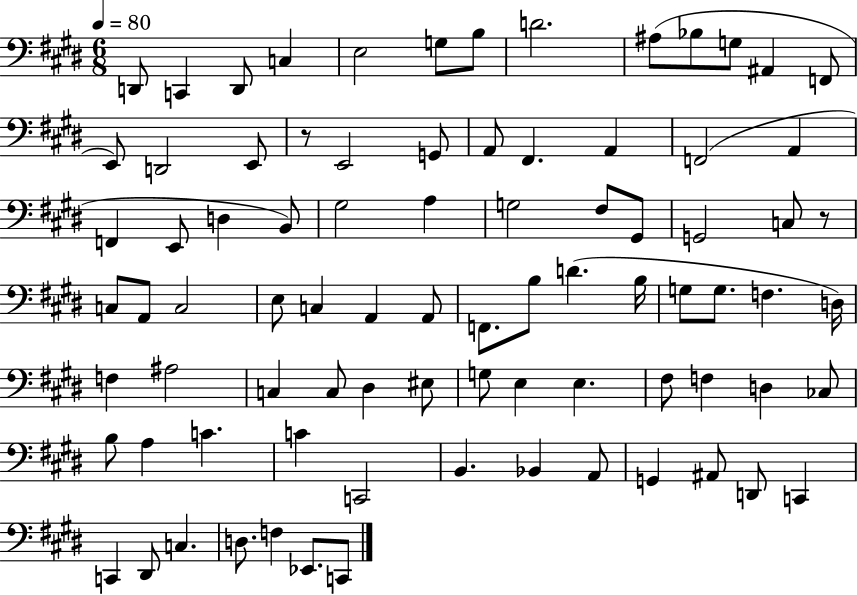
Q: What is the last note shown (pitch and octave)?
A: C2